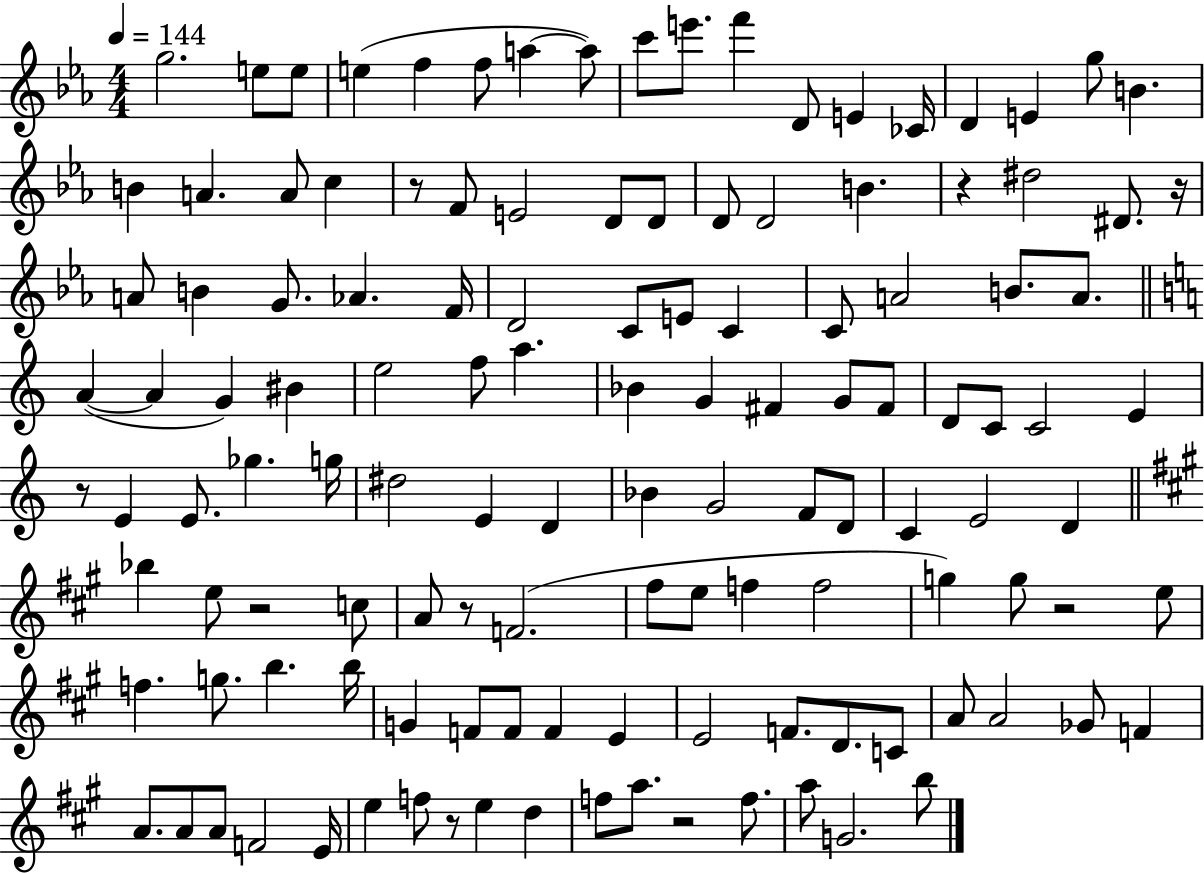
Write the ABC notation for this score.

X:1
T:
M:4/4
L:1/8
Q:1/4=144
K:Eb
g6 =e =e | (=e2 f2 f =a2- =a) | c' =e'3/2 f'2 D =E2 _C/2 | D2 =E2 g =B3 |
=B2 =A3 =A c2 | z F =E4 D D | D D4 =B3 | z2 ^d4 ^D3/2 z/2 |
=A =B2 G3/2 _A3 F/2 | D4 C =E C2 | C =A4 =B3/2 =A3/2 ||
K:C
(A2- A2 G2) ^B2 | e4 f a3 | _B2 G2 ^F2 G ^F | D C C4 E2 |
z E2 E3/2 _g3 =g/2 | ^d4 E2 =D2 | _B2 G4 F D | C2 E4 D2 ||
K:A
_b2 e z4 =c | A z (=F6 | f e =f2 =f4 | =g2) =g z4 e |
=f3 =g3/2 b3 b/2 | =G2 =F =F =F2 E2 | E4 =F3/2 D3/2 =C | A A4 _G =F2 |
A3/2 A A =F4 E/2 | e2 =f z e2 d2 | =f a3/2 z4 =f3/2 | a =G6 b |]